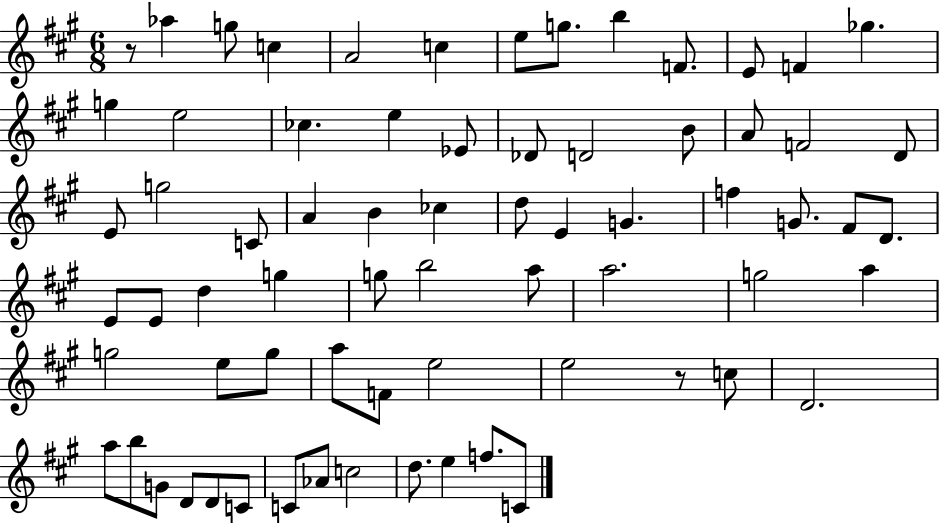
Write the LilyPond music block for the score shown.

{
  \clef treble
  \numericTimeSignature
  \time 6/8
  \key a \major
  r8 aes''4 g''8 c''4 | a'2 c''4 | e''8 g''8. b''4 f'8. | e'8 f'4 ges''4. | \break g''4 e''2 | ces''4. e''4 ees'8 | des'8 d'2 b'8 | a'8 f'2 d'8 | \break e'8 g''2 c'8 | a'4 b'4 ces''4 | d''8 e'4 g'4. | f''4 g'8. fis'8 d'8. | \break e'8 e'8 d''4 g''4 | g''8 b''2 a''8 | a''2. | g''2 a''4 | \break g''2 e''8 g''8 | a''8 f'8 e''2 | e''2 r8 c''8 | d'2. | \break a''8 b''8 g'8 d'8 d'8 c'8 | c'8 aes'8 c''2 | d''8. e''4 f''8. c'8 | \bar "|."
}